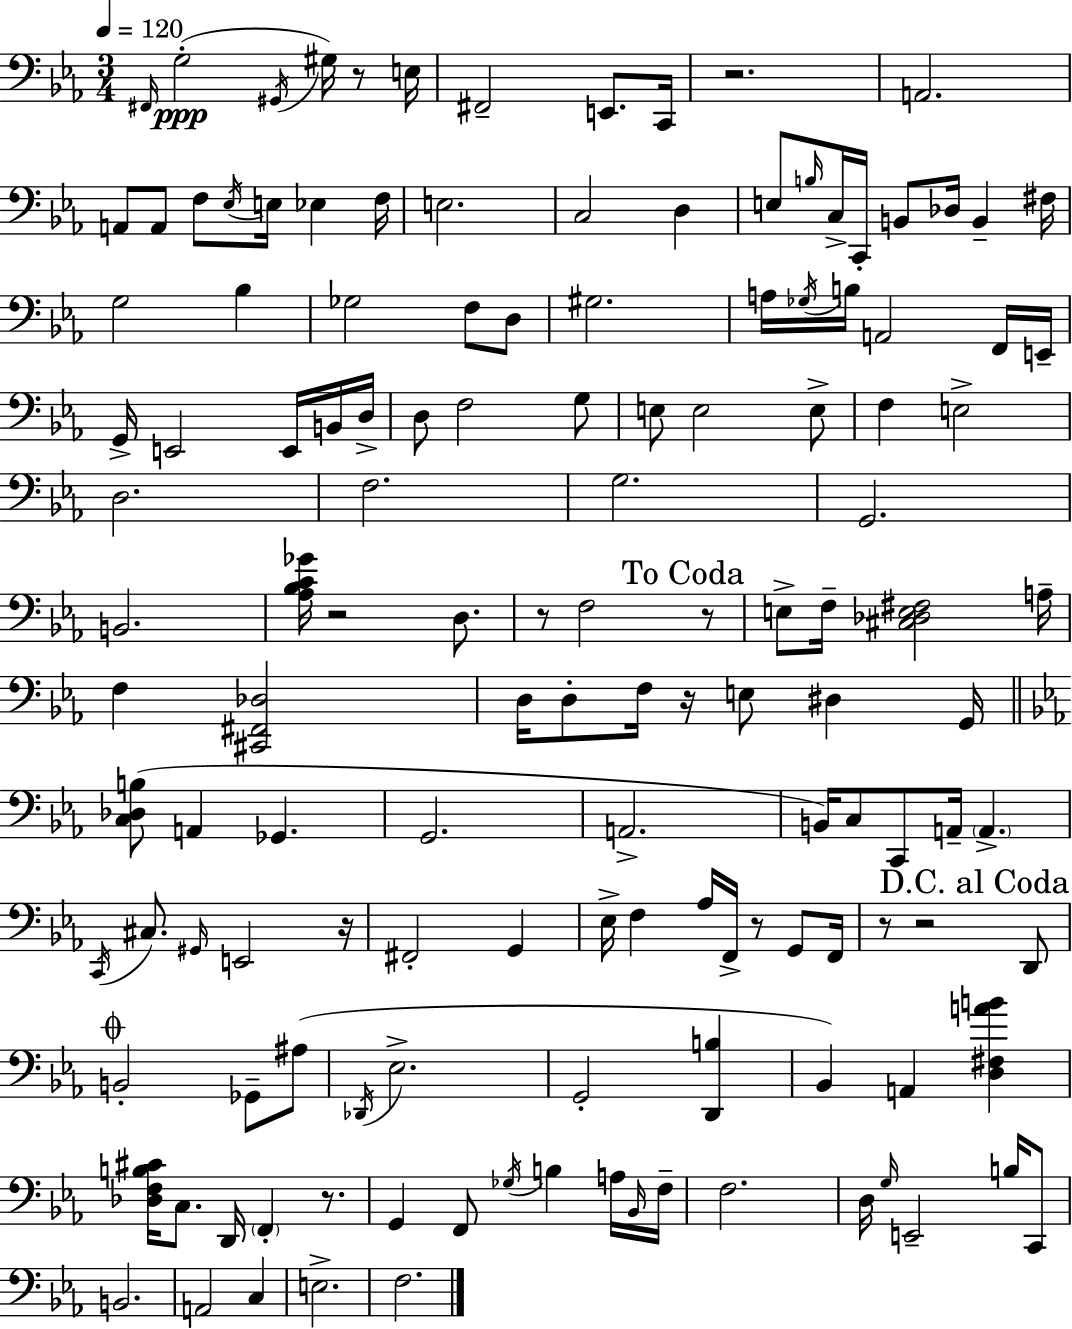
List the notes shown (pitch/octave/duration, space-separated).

{F#2/s} G3/h {G#2/s} G#3/s R/e E3/s F#2/h E2/e. C2/s R/h. A2/h. A2/e A2/e F3/e {Eb3/s} E3/s Eb3/q F3/s E3/h. C3/h D3/q E3/e {B3/s} C3/s C2/s B2/e Db3/s B2/q F#3/s G3/h Bb3/q Gb3/h F3/e D3/e G#3/h. A3/s {Gb3/s} B3/s A2/h F2/s E2/s G2/s E2/h E2/s B2/s D3/s D3/e F3/h G3/e E3/e E3/h E3/e F3/q E3/h D3/h. F3/h. G3/h. G2/h. B2/h. [Ab3,Bb3,C4,Gb4]/s R/h D3/e. R/e F3/h R/e E3/e F3/s [C#3,Db3,E3,F#3]/h A3/s F3/q [C#2,F#2,Db3]/h D3/s D3/e F3/s R/s E3/e D#3/q G2/s [C3,Db3,B3]/e A2/q Gb2/q. G2/h. A2/h. B2/s C3/e C2/e A2/s A2/q. {C2/s} C#3/e. {G#2/s} E2/h R/s F#2/h G2/q Eb3/s F3/q Ab3/s F2/s R/e G2/e F2/s R/e R/h D2/e B2/h Gb2/e A#3/e {Db2/s} Eb3/h. G2/h [D2,B3]/q Bb2/q A2/q [D3,F#3,A4,B4]/q [Db3,F3,B3,C#4]/s C3/e. D2/s F2/q R/e. G2/q F2/e {Gb3/s} B3/q A3/s {Bb2/s} F3/s F3/h. D3/s {G3/s} E2/h B3/s C2/e B2/h. A2/h C3/q E3/h. F3/h.